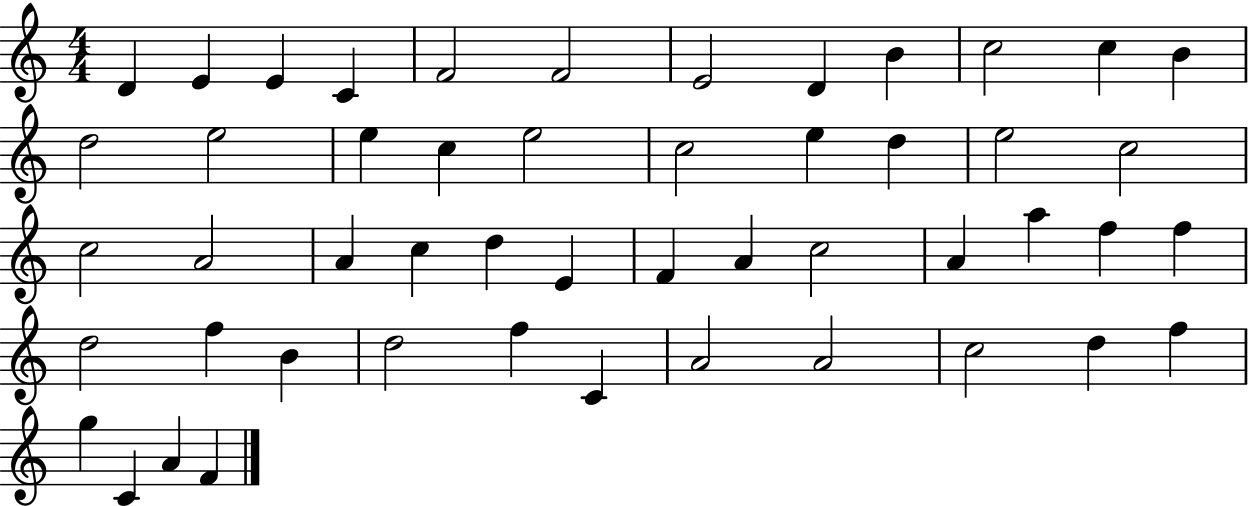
{
  \clef treble
  \numericTimeSignature
  \time 4/4
  \key c \major
  d'4 e'4 e'4 c'4 | f'2 f'2 | e'2 d'4 b'4 | c''2 c''4 b'4 | \break d''2 e''2 | e''4 c''4 e''2 | c''2 e''4 d''4 | e''2 c''2 | \break c''2 a'2 | a'4 c''4 d''4 e'4 | f'4 a'4 c''2 | a'4 a''4 f''4 f''4 | \break d''2 f''4 b'4 | d''2 f''4 c'4 | a'2 a'2 | c''2 d''4 f''4 | \break g''4 c'4 a'4 f'4 | \bar "|."
}